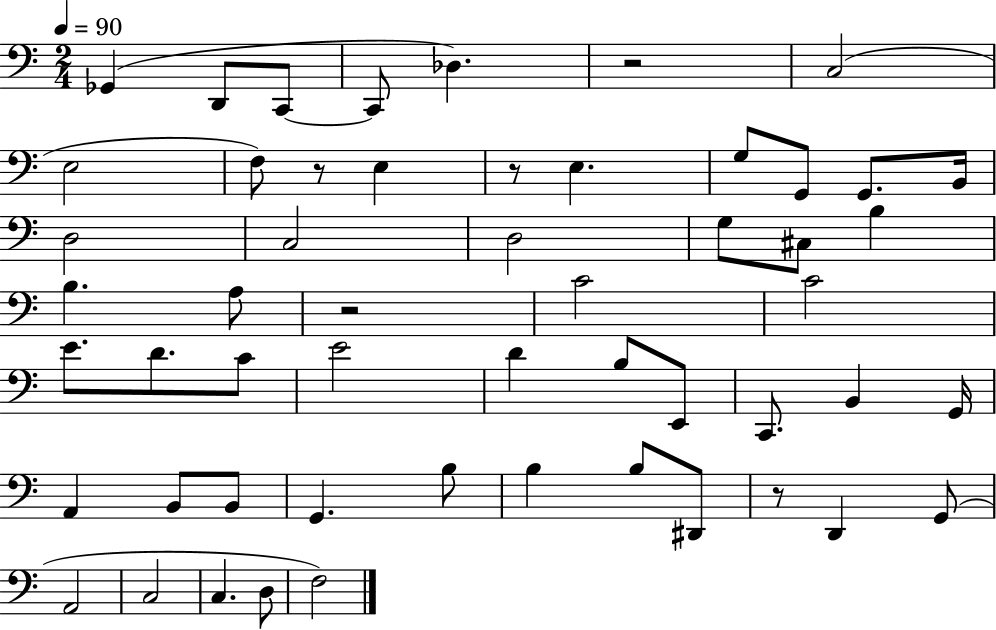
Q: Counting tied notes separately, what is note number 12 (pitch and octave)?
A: G2